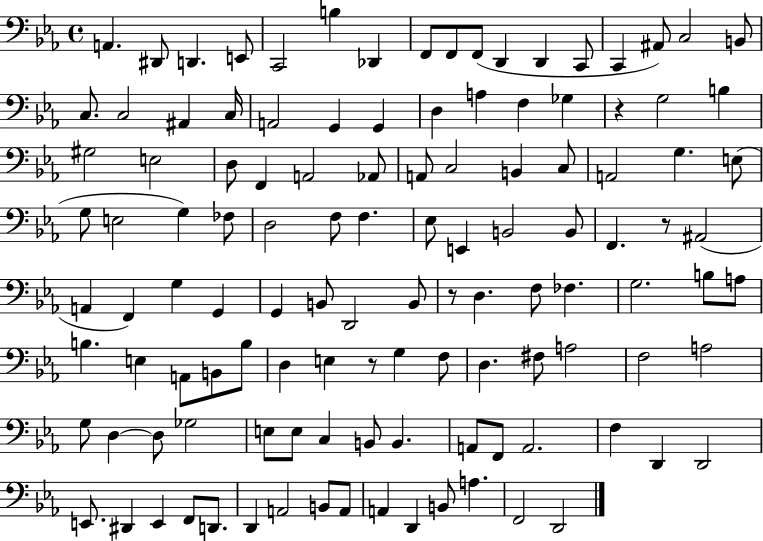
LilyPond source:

{
  \clef bass
  \time 4/4
  \defaultTimeSignature
  \key ees \major
  a,4. dis,8 d,4. e,8 | c,2 b4 des,4 | f,8 f,8 f,8( d,4 d,4 c,8 | c,4 ais,8) c2 b,8 | \break c8. c2 ais,4 c16 | a,2 g,4 g,4 | d4 a4 f4 ges4 | r4 g2 b4 | \break gis2 e2 | d8 f,4 a,2 aes,8 | a,8 c2 b,4 c8 | a,2 g4. e8( | \break g8 e2 g4) fes8 | d2 f8 f4. | ees8 e,4 b,2 b,8 | f,4. r8 ais,2( | \break a,4 f,4) g4 g,4 | g,4 b,8 d,2 b,8 | r8 d4. f8 fes4. | g2. b8 a8 | \break b4. e4 a,8 b,8 b8 | d4 e4 r8 g4 f8 | d4. fis8 a2 | f2 a2 | \break g8 d4~ d8 ges2 | e8 e8 c4 b,8 b,4. | a,8 f,8 a,2. | f4 d,4 d,2 | \break e,8. dis,4 e,4 f,8 d,8. | d,4 a,2 b,8 a,8 | a,4 d,4 b,8 a4. | f,2 d,2 | \break \bar "|."
}